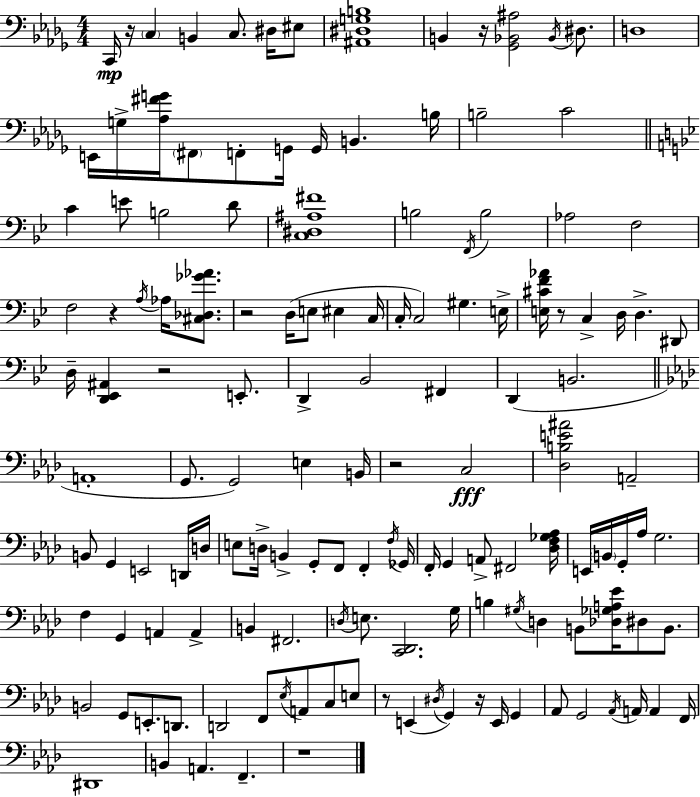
{
  \clef bass
  \numericTimeSignature
  \time 4/4
  \key bes \minor
  c,16\mp r16 \parenthesize c4 b,4 c8. dis16 eis8 | <ais, dis g b>1 | b,4 r16 <ges, bes, ais>2 \acciaccatura { bes,16 } dis8. | d1 | \break e,16 g16-> <aes fis' g'>16 \parenthesize fis,8 f,8-. g,16 g,16 b,4. b16 | b2-- c'2 | \bar "||" \break \key bes \major c'4 e'8 b2 d'8 | <c dis ais fis'>1 | b2 \acciaccatura { f,16 } b2 | aes2 f2 | \break f2 r4 \acciaccatura { a16 } aes16 <cis des ges' aes'>8. | r2 d16( e8 eis4 c16 | c16-. c2) gis4. e16-> | <e cis' f' aes'>16 r8 c4-> d16 d4.-> dis,8 | \break d16-- <d, ees, ais,>4 r2 e,8.-. | d,4-> bes,2 fis,4 | d,4( b,2. | \bar "||" \break \key aes \major a,1-. | g,8. g,2) e4 b,16 | r2 c2\fff | <des b e' ais'>2 a,2-- | \break b,8 g,4 e,2 d,16 d16 | e8 d16-> b,4-> g,8-. f,8 f,4-. \acciaccatura { f16 } ges,16 | f,16-. g,4 a,8-> fis,2 <des f ges aes>16 | e,16 \parenthesize b,16 g,16-. aes16 g2. | \break f4 g,4 a,4 a,4-> | b,4 fis,2. | \acciaccatura { d16 } e8. <c, des,>2. g16 | b4 \acciaccatura { gis16 } d4 b,8 <des ges a ees'>16 dis8 b,8. | \break b,2 g,8 e,8.-. d,8. | d,2 f,8 \acciaccatura { ees16 } a,8 c8 e8 | r8 e,4( \acciaccatura { dis16 } g,4) r16 e,16 g,4 | aes,8 g,2 \acciaccatura { aes,16 } a,16 a,4 f,16 | \break dis,1 | b,4 a,4. f,4.-- | r1 | \bar "|."
}